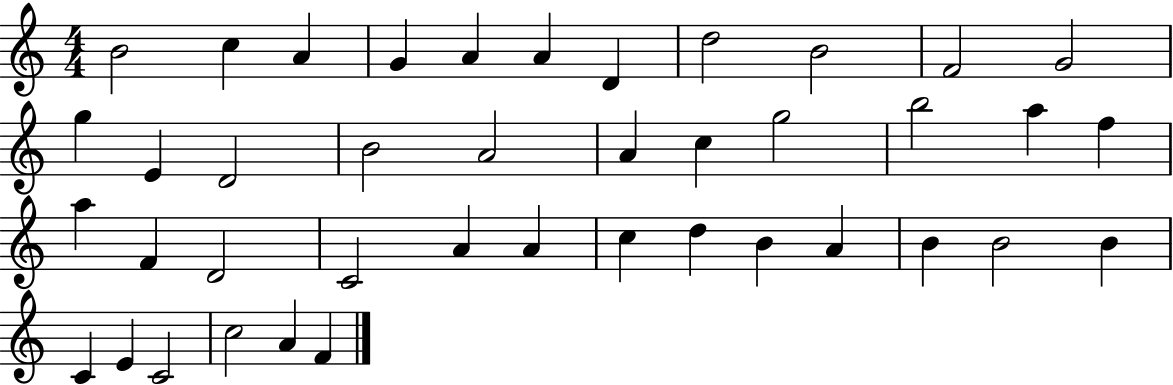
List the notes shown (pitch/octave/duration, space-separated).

B4/h C5/q A4/q G4/q A4/q A4/q D4/q D5/h B4/h F4/h G4/h G5/q E4/q D4/h B4/h A4/h A4/q C5/q G5/h B5/h A5/q F5/q A5/q F4/q D4/h C4/h A4/q A4/q C5/q D5/q B4/q A4/q B4/q B4/h B4/q C4/q E4/q C4/h C5/h A4/q F4/q